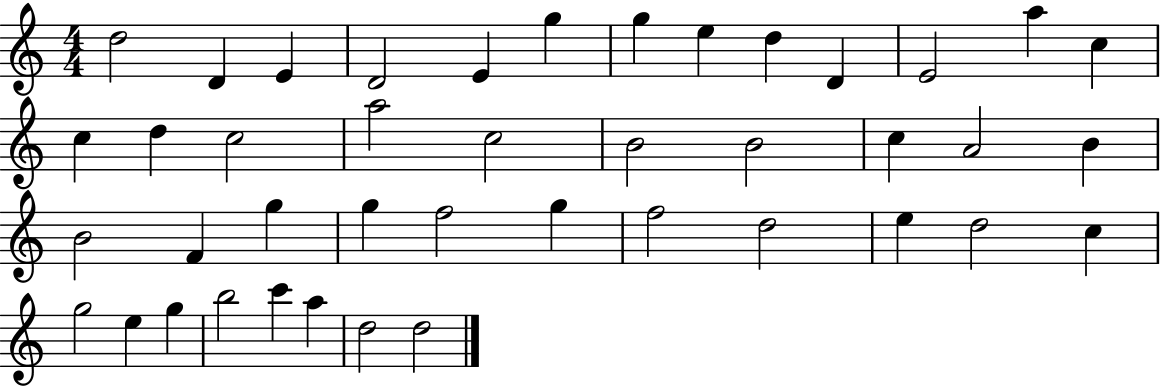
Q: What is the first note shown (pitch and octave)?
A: D5